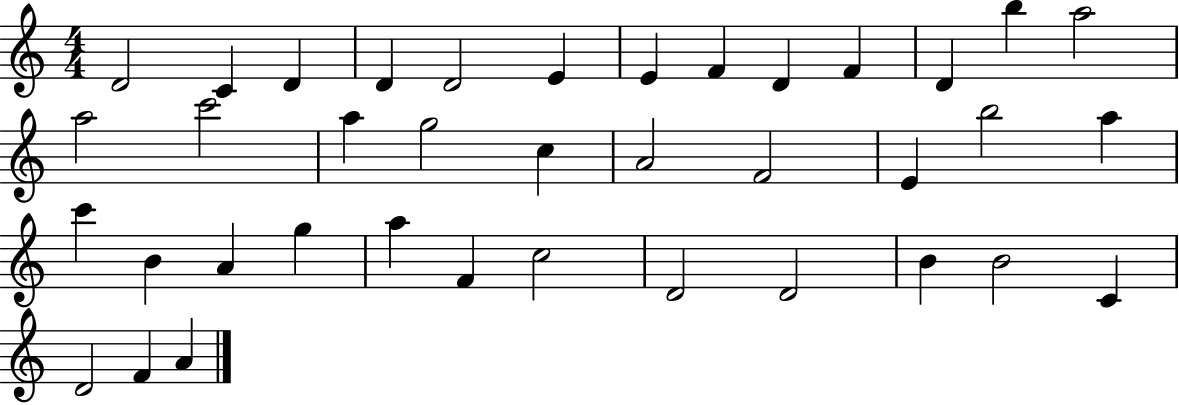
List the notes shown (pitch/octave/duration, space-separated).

D4/h C4/q D4/q D4/q D4/h E4/q E4/q F4/q D4/q F4/q D4/q B5/q A5/h A5/h C6/h A5/q G5/h C5/q A4/h F4/h E4/q B5/h A5/q C6/q B4/q A4/q G5/q A5/q F4/q C5/h D4/h D4/h B4/q B4/h C4/q D4/h F4/q A4/q